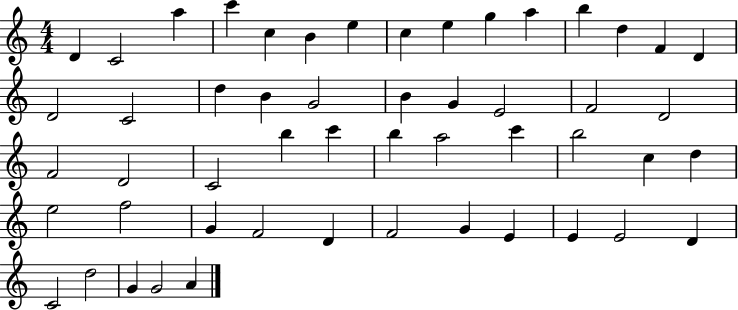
X:1
T:
M:4/4
L:1/8
K:C
D2 C4 a2 | c'2 c2 B2 e2 | c2 e2 g2 a2 | b2 d2 F2 D2 |
D4 C4 | d2 B2 G4 | B2 G2 E4 | F4 D4 |
F4 D4 | C4 b2 c'2 | b2 a4 c'2 | b4 c2 d2 |
e4 f4 | G2 F4 D2 | F4 G2 E2 | E2 E4 D2 |
C4 d4 | G2 G4 A2 |]